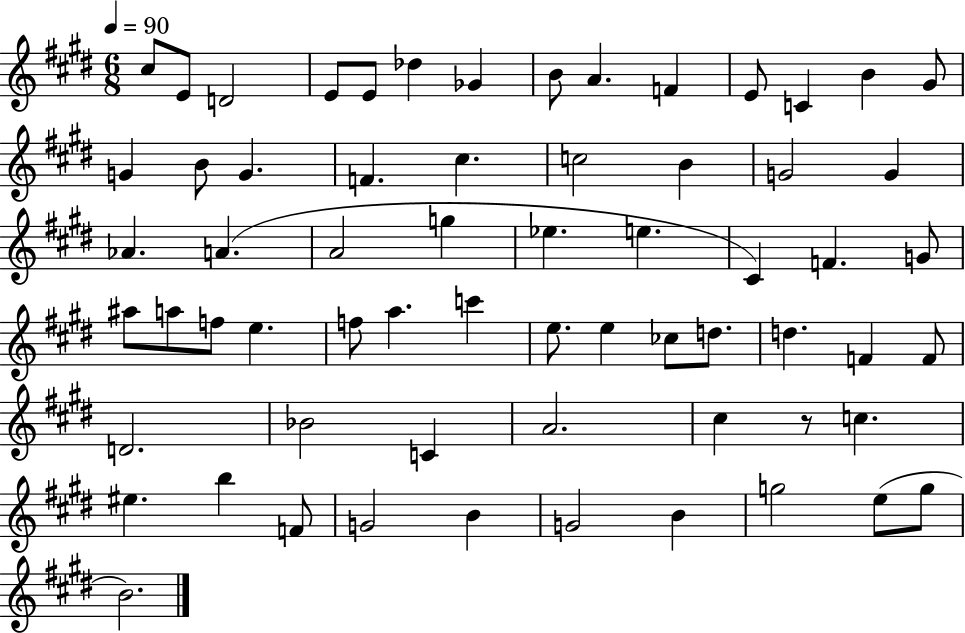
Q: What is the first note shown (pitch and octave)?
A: C#5